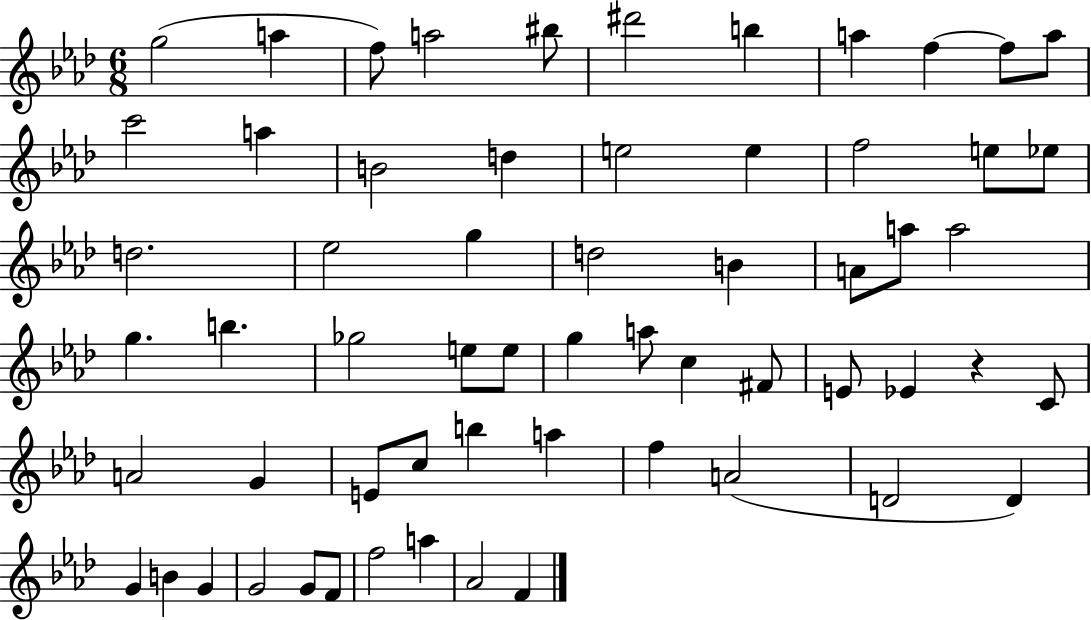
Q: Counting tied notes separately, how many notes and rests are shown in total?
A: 61